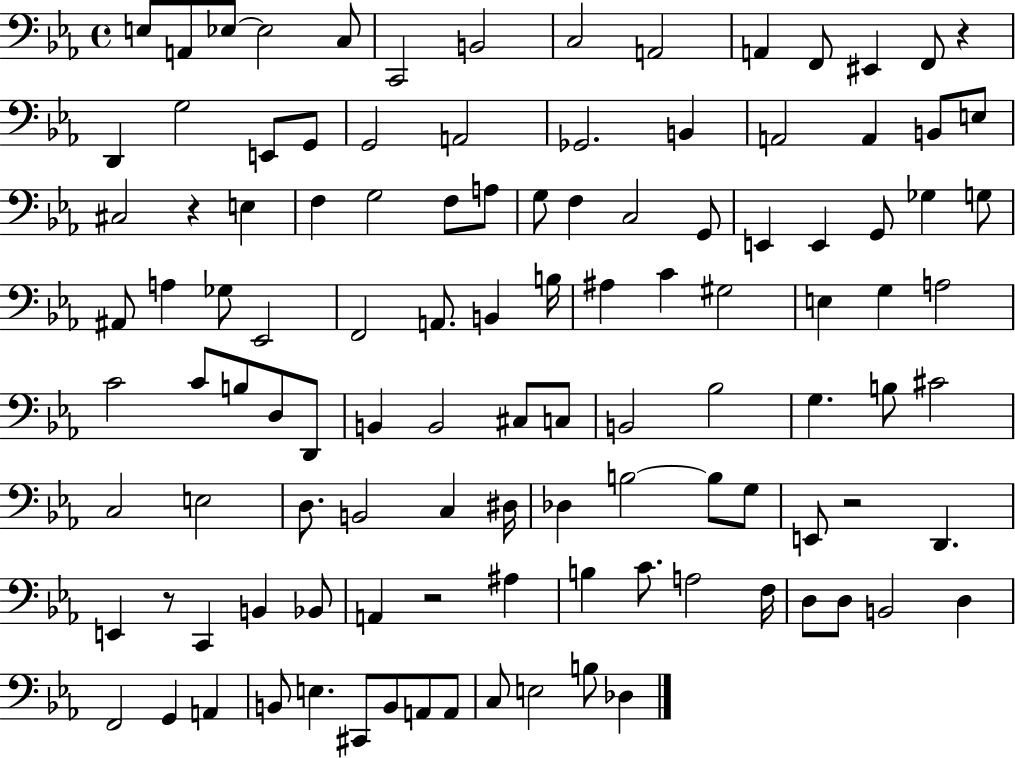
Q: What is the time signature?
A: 4/4